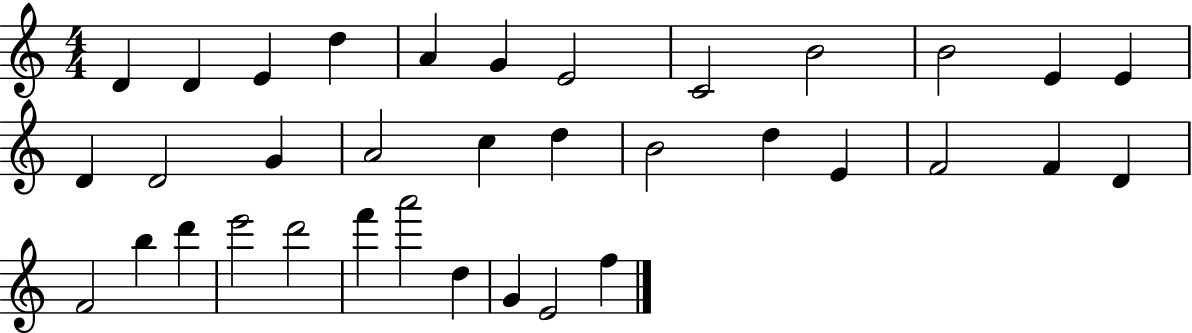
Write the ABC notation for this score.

X:1
T:
M:4/4
L:1/8
K:C
D2 D2 E2 d2 | A2 G2 E4 | C4 B4 | B4 E2 E2 |
D2 D4 G2 | A4 c2 d2 | B4 d2 E2 | F4 F2 D2 |
F4 b2 d'2 | e'4 d'4 | f'2 a'4 d2 | G2 E4 f2 |]